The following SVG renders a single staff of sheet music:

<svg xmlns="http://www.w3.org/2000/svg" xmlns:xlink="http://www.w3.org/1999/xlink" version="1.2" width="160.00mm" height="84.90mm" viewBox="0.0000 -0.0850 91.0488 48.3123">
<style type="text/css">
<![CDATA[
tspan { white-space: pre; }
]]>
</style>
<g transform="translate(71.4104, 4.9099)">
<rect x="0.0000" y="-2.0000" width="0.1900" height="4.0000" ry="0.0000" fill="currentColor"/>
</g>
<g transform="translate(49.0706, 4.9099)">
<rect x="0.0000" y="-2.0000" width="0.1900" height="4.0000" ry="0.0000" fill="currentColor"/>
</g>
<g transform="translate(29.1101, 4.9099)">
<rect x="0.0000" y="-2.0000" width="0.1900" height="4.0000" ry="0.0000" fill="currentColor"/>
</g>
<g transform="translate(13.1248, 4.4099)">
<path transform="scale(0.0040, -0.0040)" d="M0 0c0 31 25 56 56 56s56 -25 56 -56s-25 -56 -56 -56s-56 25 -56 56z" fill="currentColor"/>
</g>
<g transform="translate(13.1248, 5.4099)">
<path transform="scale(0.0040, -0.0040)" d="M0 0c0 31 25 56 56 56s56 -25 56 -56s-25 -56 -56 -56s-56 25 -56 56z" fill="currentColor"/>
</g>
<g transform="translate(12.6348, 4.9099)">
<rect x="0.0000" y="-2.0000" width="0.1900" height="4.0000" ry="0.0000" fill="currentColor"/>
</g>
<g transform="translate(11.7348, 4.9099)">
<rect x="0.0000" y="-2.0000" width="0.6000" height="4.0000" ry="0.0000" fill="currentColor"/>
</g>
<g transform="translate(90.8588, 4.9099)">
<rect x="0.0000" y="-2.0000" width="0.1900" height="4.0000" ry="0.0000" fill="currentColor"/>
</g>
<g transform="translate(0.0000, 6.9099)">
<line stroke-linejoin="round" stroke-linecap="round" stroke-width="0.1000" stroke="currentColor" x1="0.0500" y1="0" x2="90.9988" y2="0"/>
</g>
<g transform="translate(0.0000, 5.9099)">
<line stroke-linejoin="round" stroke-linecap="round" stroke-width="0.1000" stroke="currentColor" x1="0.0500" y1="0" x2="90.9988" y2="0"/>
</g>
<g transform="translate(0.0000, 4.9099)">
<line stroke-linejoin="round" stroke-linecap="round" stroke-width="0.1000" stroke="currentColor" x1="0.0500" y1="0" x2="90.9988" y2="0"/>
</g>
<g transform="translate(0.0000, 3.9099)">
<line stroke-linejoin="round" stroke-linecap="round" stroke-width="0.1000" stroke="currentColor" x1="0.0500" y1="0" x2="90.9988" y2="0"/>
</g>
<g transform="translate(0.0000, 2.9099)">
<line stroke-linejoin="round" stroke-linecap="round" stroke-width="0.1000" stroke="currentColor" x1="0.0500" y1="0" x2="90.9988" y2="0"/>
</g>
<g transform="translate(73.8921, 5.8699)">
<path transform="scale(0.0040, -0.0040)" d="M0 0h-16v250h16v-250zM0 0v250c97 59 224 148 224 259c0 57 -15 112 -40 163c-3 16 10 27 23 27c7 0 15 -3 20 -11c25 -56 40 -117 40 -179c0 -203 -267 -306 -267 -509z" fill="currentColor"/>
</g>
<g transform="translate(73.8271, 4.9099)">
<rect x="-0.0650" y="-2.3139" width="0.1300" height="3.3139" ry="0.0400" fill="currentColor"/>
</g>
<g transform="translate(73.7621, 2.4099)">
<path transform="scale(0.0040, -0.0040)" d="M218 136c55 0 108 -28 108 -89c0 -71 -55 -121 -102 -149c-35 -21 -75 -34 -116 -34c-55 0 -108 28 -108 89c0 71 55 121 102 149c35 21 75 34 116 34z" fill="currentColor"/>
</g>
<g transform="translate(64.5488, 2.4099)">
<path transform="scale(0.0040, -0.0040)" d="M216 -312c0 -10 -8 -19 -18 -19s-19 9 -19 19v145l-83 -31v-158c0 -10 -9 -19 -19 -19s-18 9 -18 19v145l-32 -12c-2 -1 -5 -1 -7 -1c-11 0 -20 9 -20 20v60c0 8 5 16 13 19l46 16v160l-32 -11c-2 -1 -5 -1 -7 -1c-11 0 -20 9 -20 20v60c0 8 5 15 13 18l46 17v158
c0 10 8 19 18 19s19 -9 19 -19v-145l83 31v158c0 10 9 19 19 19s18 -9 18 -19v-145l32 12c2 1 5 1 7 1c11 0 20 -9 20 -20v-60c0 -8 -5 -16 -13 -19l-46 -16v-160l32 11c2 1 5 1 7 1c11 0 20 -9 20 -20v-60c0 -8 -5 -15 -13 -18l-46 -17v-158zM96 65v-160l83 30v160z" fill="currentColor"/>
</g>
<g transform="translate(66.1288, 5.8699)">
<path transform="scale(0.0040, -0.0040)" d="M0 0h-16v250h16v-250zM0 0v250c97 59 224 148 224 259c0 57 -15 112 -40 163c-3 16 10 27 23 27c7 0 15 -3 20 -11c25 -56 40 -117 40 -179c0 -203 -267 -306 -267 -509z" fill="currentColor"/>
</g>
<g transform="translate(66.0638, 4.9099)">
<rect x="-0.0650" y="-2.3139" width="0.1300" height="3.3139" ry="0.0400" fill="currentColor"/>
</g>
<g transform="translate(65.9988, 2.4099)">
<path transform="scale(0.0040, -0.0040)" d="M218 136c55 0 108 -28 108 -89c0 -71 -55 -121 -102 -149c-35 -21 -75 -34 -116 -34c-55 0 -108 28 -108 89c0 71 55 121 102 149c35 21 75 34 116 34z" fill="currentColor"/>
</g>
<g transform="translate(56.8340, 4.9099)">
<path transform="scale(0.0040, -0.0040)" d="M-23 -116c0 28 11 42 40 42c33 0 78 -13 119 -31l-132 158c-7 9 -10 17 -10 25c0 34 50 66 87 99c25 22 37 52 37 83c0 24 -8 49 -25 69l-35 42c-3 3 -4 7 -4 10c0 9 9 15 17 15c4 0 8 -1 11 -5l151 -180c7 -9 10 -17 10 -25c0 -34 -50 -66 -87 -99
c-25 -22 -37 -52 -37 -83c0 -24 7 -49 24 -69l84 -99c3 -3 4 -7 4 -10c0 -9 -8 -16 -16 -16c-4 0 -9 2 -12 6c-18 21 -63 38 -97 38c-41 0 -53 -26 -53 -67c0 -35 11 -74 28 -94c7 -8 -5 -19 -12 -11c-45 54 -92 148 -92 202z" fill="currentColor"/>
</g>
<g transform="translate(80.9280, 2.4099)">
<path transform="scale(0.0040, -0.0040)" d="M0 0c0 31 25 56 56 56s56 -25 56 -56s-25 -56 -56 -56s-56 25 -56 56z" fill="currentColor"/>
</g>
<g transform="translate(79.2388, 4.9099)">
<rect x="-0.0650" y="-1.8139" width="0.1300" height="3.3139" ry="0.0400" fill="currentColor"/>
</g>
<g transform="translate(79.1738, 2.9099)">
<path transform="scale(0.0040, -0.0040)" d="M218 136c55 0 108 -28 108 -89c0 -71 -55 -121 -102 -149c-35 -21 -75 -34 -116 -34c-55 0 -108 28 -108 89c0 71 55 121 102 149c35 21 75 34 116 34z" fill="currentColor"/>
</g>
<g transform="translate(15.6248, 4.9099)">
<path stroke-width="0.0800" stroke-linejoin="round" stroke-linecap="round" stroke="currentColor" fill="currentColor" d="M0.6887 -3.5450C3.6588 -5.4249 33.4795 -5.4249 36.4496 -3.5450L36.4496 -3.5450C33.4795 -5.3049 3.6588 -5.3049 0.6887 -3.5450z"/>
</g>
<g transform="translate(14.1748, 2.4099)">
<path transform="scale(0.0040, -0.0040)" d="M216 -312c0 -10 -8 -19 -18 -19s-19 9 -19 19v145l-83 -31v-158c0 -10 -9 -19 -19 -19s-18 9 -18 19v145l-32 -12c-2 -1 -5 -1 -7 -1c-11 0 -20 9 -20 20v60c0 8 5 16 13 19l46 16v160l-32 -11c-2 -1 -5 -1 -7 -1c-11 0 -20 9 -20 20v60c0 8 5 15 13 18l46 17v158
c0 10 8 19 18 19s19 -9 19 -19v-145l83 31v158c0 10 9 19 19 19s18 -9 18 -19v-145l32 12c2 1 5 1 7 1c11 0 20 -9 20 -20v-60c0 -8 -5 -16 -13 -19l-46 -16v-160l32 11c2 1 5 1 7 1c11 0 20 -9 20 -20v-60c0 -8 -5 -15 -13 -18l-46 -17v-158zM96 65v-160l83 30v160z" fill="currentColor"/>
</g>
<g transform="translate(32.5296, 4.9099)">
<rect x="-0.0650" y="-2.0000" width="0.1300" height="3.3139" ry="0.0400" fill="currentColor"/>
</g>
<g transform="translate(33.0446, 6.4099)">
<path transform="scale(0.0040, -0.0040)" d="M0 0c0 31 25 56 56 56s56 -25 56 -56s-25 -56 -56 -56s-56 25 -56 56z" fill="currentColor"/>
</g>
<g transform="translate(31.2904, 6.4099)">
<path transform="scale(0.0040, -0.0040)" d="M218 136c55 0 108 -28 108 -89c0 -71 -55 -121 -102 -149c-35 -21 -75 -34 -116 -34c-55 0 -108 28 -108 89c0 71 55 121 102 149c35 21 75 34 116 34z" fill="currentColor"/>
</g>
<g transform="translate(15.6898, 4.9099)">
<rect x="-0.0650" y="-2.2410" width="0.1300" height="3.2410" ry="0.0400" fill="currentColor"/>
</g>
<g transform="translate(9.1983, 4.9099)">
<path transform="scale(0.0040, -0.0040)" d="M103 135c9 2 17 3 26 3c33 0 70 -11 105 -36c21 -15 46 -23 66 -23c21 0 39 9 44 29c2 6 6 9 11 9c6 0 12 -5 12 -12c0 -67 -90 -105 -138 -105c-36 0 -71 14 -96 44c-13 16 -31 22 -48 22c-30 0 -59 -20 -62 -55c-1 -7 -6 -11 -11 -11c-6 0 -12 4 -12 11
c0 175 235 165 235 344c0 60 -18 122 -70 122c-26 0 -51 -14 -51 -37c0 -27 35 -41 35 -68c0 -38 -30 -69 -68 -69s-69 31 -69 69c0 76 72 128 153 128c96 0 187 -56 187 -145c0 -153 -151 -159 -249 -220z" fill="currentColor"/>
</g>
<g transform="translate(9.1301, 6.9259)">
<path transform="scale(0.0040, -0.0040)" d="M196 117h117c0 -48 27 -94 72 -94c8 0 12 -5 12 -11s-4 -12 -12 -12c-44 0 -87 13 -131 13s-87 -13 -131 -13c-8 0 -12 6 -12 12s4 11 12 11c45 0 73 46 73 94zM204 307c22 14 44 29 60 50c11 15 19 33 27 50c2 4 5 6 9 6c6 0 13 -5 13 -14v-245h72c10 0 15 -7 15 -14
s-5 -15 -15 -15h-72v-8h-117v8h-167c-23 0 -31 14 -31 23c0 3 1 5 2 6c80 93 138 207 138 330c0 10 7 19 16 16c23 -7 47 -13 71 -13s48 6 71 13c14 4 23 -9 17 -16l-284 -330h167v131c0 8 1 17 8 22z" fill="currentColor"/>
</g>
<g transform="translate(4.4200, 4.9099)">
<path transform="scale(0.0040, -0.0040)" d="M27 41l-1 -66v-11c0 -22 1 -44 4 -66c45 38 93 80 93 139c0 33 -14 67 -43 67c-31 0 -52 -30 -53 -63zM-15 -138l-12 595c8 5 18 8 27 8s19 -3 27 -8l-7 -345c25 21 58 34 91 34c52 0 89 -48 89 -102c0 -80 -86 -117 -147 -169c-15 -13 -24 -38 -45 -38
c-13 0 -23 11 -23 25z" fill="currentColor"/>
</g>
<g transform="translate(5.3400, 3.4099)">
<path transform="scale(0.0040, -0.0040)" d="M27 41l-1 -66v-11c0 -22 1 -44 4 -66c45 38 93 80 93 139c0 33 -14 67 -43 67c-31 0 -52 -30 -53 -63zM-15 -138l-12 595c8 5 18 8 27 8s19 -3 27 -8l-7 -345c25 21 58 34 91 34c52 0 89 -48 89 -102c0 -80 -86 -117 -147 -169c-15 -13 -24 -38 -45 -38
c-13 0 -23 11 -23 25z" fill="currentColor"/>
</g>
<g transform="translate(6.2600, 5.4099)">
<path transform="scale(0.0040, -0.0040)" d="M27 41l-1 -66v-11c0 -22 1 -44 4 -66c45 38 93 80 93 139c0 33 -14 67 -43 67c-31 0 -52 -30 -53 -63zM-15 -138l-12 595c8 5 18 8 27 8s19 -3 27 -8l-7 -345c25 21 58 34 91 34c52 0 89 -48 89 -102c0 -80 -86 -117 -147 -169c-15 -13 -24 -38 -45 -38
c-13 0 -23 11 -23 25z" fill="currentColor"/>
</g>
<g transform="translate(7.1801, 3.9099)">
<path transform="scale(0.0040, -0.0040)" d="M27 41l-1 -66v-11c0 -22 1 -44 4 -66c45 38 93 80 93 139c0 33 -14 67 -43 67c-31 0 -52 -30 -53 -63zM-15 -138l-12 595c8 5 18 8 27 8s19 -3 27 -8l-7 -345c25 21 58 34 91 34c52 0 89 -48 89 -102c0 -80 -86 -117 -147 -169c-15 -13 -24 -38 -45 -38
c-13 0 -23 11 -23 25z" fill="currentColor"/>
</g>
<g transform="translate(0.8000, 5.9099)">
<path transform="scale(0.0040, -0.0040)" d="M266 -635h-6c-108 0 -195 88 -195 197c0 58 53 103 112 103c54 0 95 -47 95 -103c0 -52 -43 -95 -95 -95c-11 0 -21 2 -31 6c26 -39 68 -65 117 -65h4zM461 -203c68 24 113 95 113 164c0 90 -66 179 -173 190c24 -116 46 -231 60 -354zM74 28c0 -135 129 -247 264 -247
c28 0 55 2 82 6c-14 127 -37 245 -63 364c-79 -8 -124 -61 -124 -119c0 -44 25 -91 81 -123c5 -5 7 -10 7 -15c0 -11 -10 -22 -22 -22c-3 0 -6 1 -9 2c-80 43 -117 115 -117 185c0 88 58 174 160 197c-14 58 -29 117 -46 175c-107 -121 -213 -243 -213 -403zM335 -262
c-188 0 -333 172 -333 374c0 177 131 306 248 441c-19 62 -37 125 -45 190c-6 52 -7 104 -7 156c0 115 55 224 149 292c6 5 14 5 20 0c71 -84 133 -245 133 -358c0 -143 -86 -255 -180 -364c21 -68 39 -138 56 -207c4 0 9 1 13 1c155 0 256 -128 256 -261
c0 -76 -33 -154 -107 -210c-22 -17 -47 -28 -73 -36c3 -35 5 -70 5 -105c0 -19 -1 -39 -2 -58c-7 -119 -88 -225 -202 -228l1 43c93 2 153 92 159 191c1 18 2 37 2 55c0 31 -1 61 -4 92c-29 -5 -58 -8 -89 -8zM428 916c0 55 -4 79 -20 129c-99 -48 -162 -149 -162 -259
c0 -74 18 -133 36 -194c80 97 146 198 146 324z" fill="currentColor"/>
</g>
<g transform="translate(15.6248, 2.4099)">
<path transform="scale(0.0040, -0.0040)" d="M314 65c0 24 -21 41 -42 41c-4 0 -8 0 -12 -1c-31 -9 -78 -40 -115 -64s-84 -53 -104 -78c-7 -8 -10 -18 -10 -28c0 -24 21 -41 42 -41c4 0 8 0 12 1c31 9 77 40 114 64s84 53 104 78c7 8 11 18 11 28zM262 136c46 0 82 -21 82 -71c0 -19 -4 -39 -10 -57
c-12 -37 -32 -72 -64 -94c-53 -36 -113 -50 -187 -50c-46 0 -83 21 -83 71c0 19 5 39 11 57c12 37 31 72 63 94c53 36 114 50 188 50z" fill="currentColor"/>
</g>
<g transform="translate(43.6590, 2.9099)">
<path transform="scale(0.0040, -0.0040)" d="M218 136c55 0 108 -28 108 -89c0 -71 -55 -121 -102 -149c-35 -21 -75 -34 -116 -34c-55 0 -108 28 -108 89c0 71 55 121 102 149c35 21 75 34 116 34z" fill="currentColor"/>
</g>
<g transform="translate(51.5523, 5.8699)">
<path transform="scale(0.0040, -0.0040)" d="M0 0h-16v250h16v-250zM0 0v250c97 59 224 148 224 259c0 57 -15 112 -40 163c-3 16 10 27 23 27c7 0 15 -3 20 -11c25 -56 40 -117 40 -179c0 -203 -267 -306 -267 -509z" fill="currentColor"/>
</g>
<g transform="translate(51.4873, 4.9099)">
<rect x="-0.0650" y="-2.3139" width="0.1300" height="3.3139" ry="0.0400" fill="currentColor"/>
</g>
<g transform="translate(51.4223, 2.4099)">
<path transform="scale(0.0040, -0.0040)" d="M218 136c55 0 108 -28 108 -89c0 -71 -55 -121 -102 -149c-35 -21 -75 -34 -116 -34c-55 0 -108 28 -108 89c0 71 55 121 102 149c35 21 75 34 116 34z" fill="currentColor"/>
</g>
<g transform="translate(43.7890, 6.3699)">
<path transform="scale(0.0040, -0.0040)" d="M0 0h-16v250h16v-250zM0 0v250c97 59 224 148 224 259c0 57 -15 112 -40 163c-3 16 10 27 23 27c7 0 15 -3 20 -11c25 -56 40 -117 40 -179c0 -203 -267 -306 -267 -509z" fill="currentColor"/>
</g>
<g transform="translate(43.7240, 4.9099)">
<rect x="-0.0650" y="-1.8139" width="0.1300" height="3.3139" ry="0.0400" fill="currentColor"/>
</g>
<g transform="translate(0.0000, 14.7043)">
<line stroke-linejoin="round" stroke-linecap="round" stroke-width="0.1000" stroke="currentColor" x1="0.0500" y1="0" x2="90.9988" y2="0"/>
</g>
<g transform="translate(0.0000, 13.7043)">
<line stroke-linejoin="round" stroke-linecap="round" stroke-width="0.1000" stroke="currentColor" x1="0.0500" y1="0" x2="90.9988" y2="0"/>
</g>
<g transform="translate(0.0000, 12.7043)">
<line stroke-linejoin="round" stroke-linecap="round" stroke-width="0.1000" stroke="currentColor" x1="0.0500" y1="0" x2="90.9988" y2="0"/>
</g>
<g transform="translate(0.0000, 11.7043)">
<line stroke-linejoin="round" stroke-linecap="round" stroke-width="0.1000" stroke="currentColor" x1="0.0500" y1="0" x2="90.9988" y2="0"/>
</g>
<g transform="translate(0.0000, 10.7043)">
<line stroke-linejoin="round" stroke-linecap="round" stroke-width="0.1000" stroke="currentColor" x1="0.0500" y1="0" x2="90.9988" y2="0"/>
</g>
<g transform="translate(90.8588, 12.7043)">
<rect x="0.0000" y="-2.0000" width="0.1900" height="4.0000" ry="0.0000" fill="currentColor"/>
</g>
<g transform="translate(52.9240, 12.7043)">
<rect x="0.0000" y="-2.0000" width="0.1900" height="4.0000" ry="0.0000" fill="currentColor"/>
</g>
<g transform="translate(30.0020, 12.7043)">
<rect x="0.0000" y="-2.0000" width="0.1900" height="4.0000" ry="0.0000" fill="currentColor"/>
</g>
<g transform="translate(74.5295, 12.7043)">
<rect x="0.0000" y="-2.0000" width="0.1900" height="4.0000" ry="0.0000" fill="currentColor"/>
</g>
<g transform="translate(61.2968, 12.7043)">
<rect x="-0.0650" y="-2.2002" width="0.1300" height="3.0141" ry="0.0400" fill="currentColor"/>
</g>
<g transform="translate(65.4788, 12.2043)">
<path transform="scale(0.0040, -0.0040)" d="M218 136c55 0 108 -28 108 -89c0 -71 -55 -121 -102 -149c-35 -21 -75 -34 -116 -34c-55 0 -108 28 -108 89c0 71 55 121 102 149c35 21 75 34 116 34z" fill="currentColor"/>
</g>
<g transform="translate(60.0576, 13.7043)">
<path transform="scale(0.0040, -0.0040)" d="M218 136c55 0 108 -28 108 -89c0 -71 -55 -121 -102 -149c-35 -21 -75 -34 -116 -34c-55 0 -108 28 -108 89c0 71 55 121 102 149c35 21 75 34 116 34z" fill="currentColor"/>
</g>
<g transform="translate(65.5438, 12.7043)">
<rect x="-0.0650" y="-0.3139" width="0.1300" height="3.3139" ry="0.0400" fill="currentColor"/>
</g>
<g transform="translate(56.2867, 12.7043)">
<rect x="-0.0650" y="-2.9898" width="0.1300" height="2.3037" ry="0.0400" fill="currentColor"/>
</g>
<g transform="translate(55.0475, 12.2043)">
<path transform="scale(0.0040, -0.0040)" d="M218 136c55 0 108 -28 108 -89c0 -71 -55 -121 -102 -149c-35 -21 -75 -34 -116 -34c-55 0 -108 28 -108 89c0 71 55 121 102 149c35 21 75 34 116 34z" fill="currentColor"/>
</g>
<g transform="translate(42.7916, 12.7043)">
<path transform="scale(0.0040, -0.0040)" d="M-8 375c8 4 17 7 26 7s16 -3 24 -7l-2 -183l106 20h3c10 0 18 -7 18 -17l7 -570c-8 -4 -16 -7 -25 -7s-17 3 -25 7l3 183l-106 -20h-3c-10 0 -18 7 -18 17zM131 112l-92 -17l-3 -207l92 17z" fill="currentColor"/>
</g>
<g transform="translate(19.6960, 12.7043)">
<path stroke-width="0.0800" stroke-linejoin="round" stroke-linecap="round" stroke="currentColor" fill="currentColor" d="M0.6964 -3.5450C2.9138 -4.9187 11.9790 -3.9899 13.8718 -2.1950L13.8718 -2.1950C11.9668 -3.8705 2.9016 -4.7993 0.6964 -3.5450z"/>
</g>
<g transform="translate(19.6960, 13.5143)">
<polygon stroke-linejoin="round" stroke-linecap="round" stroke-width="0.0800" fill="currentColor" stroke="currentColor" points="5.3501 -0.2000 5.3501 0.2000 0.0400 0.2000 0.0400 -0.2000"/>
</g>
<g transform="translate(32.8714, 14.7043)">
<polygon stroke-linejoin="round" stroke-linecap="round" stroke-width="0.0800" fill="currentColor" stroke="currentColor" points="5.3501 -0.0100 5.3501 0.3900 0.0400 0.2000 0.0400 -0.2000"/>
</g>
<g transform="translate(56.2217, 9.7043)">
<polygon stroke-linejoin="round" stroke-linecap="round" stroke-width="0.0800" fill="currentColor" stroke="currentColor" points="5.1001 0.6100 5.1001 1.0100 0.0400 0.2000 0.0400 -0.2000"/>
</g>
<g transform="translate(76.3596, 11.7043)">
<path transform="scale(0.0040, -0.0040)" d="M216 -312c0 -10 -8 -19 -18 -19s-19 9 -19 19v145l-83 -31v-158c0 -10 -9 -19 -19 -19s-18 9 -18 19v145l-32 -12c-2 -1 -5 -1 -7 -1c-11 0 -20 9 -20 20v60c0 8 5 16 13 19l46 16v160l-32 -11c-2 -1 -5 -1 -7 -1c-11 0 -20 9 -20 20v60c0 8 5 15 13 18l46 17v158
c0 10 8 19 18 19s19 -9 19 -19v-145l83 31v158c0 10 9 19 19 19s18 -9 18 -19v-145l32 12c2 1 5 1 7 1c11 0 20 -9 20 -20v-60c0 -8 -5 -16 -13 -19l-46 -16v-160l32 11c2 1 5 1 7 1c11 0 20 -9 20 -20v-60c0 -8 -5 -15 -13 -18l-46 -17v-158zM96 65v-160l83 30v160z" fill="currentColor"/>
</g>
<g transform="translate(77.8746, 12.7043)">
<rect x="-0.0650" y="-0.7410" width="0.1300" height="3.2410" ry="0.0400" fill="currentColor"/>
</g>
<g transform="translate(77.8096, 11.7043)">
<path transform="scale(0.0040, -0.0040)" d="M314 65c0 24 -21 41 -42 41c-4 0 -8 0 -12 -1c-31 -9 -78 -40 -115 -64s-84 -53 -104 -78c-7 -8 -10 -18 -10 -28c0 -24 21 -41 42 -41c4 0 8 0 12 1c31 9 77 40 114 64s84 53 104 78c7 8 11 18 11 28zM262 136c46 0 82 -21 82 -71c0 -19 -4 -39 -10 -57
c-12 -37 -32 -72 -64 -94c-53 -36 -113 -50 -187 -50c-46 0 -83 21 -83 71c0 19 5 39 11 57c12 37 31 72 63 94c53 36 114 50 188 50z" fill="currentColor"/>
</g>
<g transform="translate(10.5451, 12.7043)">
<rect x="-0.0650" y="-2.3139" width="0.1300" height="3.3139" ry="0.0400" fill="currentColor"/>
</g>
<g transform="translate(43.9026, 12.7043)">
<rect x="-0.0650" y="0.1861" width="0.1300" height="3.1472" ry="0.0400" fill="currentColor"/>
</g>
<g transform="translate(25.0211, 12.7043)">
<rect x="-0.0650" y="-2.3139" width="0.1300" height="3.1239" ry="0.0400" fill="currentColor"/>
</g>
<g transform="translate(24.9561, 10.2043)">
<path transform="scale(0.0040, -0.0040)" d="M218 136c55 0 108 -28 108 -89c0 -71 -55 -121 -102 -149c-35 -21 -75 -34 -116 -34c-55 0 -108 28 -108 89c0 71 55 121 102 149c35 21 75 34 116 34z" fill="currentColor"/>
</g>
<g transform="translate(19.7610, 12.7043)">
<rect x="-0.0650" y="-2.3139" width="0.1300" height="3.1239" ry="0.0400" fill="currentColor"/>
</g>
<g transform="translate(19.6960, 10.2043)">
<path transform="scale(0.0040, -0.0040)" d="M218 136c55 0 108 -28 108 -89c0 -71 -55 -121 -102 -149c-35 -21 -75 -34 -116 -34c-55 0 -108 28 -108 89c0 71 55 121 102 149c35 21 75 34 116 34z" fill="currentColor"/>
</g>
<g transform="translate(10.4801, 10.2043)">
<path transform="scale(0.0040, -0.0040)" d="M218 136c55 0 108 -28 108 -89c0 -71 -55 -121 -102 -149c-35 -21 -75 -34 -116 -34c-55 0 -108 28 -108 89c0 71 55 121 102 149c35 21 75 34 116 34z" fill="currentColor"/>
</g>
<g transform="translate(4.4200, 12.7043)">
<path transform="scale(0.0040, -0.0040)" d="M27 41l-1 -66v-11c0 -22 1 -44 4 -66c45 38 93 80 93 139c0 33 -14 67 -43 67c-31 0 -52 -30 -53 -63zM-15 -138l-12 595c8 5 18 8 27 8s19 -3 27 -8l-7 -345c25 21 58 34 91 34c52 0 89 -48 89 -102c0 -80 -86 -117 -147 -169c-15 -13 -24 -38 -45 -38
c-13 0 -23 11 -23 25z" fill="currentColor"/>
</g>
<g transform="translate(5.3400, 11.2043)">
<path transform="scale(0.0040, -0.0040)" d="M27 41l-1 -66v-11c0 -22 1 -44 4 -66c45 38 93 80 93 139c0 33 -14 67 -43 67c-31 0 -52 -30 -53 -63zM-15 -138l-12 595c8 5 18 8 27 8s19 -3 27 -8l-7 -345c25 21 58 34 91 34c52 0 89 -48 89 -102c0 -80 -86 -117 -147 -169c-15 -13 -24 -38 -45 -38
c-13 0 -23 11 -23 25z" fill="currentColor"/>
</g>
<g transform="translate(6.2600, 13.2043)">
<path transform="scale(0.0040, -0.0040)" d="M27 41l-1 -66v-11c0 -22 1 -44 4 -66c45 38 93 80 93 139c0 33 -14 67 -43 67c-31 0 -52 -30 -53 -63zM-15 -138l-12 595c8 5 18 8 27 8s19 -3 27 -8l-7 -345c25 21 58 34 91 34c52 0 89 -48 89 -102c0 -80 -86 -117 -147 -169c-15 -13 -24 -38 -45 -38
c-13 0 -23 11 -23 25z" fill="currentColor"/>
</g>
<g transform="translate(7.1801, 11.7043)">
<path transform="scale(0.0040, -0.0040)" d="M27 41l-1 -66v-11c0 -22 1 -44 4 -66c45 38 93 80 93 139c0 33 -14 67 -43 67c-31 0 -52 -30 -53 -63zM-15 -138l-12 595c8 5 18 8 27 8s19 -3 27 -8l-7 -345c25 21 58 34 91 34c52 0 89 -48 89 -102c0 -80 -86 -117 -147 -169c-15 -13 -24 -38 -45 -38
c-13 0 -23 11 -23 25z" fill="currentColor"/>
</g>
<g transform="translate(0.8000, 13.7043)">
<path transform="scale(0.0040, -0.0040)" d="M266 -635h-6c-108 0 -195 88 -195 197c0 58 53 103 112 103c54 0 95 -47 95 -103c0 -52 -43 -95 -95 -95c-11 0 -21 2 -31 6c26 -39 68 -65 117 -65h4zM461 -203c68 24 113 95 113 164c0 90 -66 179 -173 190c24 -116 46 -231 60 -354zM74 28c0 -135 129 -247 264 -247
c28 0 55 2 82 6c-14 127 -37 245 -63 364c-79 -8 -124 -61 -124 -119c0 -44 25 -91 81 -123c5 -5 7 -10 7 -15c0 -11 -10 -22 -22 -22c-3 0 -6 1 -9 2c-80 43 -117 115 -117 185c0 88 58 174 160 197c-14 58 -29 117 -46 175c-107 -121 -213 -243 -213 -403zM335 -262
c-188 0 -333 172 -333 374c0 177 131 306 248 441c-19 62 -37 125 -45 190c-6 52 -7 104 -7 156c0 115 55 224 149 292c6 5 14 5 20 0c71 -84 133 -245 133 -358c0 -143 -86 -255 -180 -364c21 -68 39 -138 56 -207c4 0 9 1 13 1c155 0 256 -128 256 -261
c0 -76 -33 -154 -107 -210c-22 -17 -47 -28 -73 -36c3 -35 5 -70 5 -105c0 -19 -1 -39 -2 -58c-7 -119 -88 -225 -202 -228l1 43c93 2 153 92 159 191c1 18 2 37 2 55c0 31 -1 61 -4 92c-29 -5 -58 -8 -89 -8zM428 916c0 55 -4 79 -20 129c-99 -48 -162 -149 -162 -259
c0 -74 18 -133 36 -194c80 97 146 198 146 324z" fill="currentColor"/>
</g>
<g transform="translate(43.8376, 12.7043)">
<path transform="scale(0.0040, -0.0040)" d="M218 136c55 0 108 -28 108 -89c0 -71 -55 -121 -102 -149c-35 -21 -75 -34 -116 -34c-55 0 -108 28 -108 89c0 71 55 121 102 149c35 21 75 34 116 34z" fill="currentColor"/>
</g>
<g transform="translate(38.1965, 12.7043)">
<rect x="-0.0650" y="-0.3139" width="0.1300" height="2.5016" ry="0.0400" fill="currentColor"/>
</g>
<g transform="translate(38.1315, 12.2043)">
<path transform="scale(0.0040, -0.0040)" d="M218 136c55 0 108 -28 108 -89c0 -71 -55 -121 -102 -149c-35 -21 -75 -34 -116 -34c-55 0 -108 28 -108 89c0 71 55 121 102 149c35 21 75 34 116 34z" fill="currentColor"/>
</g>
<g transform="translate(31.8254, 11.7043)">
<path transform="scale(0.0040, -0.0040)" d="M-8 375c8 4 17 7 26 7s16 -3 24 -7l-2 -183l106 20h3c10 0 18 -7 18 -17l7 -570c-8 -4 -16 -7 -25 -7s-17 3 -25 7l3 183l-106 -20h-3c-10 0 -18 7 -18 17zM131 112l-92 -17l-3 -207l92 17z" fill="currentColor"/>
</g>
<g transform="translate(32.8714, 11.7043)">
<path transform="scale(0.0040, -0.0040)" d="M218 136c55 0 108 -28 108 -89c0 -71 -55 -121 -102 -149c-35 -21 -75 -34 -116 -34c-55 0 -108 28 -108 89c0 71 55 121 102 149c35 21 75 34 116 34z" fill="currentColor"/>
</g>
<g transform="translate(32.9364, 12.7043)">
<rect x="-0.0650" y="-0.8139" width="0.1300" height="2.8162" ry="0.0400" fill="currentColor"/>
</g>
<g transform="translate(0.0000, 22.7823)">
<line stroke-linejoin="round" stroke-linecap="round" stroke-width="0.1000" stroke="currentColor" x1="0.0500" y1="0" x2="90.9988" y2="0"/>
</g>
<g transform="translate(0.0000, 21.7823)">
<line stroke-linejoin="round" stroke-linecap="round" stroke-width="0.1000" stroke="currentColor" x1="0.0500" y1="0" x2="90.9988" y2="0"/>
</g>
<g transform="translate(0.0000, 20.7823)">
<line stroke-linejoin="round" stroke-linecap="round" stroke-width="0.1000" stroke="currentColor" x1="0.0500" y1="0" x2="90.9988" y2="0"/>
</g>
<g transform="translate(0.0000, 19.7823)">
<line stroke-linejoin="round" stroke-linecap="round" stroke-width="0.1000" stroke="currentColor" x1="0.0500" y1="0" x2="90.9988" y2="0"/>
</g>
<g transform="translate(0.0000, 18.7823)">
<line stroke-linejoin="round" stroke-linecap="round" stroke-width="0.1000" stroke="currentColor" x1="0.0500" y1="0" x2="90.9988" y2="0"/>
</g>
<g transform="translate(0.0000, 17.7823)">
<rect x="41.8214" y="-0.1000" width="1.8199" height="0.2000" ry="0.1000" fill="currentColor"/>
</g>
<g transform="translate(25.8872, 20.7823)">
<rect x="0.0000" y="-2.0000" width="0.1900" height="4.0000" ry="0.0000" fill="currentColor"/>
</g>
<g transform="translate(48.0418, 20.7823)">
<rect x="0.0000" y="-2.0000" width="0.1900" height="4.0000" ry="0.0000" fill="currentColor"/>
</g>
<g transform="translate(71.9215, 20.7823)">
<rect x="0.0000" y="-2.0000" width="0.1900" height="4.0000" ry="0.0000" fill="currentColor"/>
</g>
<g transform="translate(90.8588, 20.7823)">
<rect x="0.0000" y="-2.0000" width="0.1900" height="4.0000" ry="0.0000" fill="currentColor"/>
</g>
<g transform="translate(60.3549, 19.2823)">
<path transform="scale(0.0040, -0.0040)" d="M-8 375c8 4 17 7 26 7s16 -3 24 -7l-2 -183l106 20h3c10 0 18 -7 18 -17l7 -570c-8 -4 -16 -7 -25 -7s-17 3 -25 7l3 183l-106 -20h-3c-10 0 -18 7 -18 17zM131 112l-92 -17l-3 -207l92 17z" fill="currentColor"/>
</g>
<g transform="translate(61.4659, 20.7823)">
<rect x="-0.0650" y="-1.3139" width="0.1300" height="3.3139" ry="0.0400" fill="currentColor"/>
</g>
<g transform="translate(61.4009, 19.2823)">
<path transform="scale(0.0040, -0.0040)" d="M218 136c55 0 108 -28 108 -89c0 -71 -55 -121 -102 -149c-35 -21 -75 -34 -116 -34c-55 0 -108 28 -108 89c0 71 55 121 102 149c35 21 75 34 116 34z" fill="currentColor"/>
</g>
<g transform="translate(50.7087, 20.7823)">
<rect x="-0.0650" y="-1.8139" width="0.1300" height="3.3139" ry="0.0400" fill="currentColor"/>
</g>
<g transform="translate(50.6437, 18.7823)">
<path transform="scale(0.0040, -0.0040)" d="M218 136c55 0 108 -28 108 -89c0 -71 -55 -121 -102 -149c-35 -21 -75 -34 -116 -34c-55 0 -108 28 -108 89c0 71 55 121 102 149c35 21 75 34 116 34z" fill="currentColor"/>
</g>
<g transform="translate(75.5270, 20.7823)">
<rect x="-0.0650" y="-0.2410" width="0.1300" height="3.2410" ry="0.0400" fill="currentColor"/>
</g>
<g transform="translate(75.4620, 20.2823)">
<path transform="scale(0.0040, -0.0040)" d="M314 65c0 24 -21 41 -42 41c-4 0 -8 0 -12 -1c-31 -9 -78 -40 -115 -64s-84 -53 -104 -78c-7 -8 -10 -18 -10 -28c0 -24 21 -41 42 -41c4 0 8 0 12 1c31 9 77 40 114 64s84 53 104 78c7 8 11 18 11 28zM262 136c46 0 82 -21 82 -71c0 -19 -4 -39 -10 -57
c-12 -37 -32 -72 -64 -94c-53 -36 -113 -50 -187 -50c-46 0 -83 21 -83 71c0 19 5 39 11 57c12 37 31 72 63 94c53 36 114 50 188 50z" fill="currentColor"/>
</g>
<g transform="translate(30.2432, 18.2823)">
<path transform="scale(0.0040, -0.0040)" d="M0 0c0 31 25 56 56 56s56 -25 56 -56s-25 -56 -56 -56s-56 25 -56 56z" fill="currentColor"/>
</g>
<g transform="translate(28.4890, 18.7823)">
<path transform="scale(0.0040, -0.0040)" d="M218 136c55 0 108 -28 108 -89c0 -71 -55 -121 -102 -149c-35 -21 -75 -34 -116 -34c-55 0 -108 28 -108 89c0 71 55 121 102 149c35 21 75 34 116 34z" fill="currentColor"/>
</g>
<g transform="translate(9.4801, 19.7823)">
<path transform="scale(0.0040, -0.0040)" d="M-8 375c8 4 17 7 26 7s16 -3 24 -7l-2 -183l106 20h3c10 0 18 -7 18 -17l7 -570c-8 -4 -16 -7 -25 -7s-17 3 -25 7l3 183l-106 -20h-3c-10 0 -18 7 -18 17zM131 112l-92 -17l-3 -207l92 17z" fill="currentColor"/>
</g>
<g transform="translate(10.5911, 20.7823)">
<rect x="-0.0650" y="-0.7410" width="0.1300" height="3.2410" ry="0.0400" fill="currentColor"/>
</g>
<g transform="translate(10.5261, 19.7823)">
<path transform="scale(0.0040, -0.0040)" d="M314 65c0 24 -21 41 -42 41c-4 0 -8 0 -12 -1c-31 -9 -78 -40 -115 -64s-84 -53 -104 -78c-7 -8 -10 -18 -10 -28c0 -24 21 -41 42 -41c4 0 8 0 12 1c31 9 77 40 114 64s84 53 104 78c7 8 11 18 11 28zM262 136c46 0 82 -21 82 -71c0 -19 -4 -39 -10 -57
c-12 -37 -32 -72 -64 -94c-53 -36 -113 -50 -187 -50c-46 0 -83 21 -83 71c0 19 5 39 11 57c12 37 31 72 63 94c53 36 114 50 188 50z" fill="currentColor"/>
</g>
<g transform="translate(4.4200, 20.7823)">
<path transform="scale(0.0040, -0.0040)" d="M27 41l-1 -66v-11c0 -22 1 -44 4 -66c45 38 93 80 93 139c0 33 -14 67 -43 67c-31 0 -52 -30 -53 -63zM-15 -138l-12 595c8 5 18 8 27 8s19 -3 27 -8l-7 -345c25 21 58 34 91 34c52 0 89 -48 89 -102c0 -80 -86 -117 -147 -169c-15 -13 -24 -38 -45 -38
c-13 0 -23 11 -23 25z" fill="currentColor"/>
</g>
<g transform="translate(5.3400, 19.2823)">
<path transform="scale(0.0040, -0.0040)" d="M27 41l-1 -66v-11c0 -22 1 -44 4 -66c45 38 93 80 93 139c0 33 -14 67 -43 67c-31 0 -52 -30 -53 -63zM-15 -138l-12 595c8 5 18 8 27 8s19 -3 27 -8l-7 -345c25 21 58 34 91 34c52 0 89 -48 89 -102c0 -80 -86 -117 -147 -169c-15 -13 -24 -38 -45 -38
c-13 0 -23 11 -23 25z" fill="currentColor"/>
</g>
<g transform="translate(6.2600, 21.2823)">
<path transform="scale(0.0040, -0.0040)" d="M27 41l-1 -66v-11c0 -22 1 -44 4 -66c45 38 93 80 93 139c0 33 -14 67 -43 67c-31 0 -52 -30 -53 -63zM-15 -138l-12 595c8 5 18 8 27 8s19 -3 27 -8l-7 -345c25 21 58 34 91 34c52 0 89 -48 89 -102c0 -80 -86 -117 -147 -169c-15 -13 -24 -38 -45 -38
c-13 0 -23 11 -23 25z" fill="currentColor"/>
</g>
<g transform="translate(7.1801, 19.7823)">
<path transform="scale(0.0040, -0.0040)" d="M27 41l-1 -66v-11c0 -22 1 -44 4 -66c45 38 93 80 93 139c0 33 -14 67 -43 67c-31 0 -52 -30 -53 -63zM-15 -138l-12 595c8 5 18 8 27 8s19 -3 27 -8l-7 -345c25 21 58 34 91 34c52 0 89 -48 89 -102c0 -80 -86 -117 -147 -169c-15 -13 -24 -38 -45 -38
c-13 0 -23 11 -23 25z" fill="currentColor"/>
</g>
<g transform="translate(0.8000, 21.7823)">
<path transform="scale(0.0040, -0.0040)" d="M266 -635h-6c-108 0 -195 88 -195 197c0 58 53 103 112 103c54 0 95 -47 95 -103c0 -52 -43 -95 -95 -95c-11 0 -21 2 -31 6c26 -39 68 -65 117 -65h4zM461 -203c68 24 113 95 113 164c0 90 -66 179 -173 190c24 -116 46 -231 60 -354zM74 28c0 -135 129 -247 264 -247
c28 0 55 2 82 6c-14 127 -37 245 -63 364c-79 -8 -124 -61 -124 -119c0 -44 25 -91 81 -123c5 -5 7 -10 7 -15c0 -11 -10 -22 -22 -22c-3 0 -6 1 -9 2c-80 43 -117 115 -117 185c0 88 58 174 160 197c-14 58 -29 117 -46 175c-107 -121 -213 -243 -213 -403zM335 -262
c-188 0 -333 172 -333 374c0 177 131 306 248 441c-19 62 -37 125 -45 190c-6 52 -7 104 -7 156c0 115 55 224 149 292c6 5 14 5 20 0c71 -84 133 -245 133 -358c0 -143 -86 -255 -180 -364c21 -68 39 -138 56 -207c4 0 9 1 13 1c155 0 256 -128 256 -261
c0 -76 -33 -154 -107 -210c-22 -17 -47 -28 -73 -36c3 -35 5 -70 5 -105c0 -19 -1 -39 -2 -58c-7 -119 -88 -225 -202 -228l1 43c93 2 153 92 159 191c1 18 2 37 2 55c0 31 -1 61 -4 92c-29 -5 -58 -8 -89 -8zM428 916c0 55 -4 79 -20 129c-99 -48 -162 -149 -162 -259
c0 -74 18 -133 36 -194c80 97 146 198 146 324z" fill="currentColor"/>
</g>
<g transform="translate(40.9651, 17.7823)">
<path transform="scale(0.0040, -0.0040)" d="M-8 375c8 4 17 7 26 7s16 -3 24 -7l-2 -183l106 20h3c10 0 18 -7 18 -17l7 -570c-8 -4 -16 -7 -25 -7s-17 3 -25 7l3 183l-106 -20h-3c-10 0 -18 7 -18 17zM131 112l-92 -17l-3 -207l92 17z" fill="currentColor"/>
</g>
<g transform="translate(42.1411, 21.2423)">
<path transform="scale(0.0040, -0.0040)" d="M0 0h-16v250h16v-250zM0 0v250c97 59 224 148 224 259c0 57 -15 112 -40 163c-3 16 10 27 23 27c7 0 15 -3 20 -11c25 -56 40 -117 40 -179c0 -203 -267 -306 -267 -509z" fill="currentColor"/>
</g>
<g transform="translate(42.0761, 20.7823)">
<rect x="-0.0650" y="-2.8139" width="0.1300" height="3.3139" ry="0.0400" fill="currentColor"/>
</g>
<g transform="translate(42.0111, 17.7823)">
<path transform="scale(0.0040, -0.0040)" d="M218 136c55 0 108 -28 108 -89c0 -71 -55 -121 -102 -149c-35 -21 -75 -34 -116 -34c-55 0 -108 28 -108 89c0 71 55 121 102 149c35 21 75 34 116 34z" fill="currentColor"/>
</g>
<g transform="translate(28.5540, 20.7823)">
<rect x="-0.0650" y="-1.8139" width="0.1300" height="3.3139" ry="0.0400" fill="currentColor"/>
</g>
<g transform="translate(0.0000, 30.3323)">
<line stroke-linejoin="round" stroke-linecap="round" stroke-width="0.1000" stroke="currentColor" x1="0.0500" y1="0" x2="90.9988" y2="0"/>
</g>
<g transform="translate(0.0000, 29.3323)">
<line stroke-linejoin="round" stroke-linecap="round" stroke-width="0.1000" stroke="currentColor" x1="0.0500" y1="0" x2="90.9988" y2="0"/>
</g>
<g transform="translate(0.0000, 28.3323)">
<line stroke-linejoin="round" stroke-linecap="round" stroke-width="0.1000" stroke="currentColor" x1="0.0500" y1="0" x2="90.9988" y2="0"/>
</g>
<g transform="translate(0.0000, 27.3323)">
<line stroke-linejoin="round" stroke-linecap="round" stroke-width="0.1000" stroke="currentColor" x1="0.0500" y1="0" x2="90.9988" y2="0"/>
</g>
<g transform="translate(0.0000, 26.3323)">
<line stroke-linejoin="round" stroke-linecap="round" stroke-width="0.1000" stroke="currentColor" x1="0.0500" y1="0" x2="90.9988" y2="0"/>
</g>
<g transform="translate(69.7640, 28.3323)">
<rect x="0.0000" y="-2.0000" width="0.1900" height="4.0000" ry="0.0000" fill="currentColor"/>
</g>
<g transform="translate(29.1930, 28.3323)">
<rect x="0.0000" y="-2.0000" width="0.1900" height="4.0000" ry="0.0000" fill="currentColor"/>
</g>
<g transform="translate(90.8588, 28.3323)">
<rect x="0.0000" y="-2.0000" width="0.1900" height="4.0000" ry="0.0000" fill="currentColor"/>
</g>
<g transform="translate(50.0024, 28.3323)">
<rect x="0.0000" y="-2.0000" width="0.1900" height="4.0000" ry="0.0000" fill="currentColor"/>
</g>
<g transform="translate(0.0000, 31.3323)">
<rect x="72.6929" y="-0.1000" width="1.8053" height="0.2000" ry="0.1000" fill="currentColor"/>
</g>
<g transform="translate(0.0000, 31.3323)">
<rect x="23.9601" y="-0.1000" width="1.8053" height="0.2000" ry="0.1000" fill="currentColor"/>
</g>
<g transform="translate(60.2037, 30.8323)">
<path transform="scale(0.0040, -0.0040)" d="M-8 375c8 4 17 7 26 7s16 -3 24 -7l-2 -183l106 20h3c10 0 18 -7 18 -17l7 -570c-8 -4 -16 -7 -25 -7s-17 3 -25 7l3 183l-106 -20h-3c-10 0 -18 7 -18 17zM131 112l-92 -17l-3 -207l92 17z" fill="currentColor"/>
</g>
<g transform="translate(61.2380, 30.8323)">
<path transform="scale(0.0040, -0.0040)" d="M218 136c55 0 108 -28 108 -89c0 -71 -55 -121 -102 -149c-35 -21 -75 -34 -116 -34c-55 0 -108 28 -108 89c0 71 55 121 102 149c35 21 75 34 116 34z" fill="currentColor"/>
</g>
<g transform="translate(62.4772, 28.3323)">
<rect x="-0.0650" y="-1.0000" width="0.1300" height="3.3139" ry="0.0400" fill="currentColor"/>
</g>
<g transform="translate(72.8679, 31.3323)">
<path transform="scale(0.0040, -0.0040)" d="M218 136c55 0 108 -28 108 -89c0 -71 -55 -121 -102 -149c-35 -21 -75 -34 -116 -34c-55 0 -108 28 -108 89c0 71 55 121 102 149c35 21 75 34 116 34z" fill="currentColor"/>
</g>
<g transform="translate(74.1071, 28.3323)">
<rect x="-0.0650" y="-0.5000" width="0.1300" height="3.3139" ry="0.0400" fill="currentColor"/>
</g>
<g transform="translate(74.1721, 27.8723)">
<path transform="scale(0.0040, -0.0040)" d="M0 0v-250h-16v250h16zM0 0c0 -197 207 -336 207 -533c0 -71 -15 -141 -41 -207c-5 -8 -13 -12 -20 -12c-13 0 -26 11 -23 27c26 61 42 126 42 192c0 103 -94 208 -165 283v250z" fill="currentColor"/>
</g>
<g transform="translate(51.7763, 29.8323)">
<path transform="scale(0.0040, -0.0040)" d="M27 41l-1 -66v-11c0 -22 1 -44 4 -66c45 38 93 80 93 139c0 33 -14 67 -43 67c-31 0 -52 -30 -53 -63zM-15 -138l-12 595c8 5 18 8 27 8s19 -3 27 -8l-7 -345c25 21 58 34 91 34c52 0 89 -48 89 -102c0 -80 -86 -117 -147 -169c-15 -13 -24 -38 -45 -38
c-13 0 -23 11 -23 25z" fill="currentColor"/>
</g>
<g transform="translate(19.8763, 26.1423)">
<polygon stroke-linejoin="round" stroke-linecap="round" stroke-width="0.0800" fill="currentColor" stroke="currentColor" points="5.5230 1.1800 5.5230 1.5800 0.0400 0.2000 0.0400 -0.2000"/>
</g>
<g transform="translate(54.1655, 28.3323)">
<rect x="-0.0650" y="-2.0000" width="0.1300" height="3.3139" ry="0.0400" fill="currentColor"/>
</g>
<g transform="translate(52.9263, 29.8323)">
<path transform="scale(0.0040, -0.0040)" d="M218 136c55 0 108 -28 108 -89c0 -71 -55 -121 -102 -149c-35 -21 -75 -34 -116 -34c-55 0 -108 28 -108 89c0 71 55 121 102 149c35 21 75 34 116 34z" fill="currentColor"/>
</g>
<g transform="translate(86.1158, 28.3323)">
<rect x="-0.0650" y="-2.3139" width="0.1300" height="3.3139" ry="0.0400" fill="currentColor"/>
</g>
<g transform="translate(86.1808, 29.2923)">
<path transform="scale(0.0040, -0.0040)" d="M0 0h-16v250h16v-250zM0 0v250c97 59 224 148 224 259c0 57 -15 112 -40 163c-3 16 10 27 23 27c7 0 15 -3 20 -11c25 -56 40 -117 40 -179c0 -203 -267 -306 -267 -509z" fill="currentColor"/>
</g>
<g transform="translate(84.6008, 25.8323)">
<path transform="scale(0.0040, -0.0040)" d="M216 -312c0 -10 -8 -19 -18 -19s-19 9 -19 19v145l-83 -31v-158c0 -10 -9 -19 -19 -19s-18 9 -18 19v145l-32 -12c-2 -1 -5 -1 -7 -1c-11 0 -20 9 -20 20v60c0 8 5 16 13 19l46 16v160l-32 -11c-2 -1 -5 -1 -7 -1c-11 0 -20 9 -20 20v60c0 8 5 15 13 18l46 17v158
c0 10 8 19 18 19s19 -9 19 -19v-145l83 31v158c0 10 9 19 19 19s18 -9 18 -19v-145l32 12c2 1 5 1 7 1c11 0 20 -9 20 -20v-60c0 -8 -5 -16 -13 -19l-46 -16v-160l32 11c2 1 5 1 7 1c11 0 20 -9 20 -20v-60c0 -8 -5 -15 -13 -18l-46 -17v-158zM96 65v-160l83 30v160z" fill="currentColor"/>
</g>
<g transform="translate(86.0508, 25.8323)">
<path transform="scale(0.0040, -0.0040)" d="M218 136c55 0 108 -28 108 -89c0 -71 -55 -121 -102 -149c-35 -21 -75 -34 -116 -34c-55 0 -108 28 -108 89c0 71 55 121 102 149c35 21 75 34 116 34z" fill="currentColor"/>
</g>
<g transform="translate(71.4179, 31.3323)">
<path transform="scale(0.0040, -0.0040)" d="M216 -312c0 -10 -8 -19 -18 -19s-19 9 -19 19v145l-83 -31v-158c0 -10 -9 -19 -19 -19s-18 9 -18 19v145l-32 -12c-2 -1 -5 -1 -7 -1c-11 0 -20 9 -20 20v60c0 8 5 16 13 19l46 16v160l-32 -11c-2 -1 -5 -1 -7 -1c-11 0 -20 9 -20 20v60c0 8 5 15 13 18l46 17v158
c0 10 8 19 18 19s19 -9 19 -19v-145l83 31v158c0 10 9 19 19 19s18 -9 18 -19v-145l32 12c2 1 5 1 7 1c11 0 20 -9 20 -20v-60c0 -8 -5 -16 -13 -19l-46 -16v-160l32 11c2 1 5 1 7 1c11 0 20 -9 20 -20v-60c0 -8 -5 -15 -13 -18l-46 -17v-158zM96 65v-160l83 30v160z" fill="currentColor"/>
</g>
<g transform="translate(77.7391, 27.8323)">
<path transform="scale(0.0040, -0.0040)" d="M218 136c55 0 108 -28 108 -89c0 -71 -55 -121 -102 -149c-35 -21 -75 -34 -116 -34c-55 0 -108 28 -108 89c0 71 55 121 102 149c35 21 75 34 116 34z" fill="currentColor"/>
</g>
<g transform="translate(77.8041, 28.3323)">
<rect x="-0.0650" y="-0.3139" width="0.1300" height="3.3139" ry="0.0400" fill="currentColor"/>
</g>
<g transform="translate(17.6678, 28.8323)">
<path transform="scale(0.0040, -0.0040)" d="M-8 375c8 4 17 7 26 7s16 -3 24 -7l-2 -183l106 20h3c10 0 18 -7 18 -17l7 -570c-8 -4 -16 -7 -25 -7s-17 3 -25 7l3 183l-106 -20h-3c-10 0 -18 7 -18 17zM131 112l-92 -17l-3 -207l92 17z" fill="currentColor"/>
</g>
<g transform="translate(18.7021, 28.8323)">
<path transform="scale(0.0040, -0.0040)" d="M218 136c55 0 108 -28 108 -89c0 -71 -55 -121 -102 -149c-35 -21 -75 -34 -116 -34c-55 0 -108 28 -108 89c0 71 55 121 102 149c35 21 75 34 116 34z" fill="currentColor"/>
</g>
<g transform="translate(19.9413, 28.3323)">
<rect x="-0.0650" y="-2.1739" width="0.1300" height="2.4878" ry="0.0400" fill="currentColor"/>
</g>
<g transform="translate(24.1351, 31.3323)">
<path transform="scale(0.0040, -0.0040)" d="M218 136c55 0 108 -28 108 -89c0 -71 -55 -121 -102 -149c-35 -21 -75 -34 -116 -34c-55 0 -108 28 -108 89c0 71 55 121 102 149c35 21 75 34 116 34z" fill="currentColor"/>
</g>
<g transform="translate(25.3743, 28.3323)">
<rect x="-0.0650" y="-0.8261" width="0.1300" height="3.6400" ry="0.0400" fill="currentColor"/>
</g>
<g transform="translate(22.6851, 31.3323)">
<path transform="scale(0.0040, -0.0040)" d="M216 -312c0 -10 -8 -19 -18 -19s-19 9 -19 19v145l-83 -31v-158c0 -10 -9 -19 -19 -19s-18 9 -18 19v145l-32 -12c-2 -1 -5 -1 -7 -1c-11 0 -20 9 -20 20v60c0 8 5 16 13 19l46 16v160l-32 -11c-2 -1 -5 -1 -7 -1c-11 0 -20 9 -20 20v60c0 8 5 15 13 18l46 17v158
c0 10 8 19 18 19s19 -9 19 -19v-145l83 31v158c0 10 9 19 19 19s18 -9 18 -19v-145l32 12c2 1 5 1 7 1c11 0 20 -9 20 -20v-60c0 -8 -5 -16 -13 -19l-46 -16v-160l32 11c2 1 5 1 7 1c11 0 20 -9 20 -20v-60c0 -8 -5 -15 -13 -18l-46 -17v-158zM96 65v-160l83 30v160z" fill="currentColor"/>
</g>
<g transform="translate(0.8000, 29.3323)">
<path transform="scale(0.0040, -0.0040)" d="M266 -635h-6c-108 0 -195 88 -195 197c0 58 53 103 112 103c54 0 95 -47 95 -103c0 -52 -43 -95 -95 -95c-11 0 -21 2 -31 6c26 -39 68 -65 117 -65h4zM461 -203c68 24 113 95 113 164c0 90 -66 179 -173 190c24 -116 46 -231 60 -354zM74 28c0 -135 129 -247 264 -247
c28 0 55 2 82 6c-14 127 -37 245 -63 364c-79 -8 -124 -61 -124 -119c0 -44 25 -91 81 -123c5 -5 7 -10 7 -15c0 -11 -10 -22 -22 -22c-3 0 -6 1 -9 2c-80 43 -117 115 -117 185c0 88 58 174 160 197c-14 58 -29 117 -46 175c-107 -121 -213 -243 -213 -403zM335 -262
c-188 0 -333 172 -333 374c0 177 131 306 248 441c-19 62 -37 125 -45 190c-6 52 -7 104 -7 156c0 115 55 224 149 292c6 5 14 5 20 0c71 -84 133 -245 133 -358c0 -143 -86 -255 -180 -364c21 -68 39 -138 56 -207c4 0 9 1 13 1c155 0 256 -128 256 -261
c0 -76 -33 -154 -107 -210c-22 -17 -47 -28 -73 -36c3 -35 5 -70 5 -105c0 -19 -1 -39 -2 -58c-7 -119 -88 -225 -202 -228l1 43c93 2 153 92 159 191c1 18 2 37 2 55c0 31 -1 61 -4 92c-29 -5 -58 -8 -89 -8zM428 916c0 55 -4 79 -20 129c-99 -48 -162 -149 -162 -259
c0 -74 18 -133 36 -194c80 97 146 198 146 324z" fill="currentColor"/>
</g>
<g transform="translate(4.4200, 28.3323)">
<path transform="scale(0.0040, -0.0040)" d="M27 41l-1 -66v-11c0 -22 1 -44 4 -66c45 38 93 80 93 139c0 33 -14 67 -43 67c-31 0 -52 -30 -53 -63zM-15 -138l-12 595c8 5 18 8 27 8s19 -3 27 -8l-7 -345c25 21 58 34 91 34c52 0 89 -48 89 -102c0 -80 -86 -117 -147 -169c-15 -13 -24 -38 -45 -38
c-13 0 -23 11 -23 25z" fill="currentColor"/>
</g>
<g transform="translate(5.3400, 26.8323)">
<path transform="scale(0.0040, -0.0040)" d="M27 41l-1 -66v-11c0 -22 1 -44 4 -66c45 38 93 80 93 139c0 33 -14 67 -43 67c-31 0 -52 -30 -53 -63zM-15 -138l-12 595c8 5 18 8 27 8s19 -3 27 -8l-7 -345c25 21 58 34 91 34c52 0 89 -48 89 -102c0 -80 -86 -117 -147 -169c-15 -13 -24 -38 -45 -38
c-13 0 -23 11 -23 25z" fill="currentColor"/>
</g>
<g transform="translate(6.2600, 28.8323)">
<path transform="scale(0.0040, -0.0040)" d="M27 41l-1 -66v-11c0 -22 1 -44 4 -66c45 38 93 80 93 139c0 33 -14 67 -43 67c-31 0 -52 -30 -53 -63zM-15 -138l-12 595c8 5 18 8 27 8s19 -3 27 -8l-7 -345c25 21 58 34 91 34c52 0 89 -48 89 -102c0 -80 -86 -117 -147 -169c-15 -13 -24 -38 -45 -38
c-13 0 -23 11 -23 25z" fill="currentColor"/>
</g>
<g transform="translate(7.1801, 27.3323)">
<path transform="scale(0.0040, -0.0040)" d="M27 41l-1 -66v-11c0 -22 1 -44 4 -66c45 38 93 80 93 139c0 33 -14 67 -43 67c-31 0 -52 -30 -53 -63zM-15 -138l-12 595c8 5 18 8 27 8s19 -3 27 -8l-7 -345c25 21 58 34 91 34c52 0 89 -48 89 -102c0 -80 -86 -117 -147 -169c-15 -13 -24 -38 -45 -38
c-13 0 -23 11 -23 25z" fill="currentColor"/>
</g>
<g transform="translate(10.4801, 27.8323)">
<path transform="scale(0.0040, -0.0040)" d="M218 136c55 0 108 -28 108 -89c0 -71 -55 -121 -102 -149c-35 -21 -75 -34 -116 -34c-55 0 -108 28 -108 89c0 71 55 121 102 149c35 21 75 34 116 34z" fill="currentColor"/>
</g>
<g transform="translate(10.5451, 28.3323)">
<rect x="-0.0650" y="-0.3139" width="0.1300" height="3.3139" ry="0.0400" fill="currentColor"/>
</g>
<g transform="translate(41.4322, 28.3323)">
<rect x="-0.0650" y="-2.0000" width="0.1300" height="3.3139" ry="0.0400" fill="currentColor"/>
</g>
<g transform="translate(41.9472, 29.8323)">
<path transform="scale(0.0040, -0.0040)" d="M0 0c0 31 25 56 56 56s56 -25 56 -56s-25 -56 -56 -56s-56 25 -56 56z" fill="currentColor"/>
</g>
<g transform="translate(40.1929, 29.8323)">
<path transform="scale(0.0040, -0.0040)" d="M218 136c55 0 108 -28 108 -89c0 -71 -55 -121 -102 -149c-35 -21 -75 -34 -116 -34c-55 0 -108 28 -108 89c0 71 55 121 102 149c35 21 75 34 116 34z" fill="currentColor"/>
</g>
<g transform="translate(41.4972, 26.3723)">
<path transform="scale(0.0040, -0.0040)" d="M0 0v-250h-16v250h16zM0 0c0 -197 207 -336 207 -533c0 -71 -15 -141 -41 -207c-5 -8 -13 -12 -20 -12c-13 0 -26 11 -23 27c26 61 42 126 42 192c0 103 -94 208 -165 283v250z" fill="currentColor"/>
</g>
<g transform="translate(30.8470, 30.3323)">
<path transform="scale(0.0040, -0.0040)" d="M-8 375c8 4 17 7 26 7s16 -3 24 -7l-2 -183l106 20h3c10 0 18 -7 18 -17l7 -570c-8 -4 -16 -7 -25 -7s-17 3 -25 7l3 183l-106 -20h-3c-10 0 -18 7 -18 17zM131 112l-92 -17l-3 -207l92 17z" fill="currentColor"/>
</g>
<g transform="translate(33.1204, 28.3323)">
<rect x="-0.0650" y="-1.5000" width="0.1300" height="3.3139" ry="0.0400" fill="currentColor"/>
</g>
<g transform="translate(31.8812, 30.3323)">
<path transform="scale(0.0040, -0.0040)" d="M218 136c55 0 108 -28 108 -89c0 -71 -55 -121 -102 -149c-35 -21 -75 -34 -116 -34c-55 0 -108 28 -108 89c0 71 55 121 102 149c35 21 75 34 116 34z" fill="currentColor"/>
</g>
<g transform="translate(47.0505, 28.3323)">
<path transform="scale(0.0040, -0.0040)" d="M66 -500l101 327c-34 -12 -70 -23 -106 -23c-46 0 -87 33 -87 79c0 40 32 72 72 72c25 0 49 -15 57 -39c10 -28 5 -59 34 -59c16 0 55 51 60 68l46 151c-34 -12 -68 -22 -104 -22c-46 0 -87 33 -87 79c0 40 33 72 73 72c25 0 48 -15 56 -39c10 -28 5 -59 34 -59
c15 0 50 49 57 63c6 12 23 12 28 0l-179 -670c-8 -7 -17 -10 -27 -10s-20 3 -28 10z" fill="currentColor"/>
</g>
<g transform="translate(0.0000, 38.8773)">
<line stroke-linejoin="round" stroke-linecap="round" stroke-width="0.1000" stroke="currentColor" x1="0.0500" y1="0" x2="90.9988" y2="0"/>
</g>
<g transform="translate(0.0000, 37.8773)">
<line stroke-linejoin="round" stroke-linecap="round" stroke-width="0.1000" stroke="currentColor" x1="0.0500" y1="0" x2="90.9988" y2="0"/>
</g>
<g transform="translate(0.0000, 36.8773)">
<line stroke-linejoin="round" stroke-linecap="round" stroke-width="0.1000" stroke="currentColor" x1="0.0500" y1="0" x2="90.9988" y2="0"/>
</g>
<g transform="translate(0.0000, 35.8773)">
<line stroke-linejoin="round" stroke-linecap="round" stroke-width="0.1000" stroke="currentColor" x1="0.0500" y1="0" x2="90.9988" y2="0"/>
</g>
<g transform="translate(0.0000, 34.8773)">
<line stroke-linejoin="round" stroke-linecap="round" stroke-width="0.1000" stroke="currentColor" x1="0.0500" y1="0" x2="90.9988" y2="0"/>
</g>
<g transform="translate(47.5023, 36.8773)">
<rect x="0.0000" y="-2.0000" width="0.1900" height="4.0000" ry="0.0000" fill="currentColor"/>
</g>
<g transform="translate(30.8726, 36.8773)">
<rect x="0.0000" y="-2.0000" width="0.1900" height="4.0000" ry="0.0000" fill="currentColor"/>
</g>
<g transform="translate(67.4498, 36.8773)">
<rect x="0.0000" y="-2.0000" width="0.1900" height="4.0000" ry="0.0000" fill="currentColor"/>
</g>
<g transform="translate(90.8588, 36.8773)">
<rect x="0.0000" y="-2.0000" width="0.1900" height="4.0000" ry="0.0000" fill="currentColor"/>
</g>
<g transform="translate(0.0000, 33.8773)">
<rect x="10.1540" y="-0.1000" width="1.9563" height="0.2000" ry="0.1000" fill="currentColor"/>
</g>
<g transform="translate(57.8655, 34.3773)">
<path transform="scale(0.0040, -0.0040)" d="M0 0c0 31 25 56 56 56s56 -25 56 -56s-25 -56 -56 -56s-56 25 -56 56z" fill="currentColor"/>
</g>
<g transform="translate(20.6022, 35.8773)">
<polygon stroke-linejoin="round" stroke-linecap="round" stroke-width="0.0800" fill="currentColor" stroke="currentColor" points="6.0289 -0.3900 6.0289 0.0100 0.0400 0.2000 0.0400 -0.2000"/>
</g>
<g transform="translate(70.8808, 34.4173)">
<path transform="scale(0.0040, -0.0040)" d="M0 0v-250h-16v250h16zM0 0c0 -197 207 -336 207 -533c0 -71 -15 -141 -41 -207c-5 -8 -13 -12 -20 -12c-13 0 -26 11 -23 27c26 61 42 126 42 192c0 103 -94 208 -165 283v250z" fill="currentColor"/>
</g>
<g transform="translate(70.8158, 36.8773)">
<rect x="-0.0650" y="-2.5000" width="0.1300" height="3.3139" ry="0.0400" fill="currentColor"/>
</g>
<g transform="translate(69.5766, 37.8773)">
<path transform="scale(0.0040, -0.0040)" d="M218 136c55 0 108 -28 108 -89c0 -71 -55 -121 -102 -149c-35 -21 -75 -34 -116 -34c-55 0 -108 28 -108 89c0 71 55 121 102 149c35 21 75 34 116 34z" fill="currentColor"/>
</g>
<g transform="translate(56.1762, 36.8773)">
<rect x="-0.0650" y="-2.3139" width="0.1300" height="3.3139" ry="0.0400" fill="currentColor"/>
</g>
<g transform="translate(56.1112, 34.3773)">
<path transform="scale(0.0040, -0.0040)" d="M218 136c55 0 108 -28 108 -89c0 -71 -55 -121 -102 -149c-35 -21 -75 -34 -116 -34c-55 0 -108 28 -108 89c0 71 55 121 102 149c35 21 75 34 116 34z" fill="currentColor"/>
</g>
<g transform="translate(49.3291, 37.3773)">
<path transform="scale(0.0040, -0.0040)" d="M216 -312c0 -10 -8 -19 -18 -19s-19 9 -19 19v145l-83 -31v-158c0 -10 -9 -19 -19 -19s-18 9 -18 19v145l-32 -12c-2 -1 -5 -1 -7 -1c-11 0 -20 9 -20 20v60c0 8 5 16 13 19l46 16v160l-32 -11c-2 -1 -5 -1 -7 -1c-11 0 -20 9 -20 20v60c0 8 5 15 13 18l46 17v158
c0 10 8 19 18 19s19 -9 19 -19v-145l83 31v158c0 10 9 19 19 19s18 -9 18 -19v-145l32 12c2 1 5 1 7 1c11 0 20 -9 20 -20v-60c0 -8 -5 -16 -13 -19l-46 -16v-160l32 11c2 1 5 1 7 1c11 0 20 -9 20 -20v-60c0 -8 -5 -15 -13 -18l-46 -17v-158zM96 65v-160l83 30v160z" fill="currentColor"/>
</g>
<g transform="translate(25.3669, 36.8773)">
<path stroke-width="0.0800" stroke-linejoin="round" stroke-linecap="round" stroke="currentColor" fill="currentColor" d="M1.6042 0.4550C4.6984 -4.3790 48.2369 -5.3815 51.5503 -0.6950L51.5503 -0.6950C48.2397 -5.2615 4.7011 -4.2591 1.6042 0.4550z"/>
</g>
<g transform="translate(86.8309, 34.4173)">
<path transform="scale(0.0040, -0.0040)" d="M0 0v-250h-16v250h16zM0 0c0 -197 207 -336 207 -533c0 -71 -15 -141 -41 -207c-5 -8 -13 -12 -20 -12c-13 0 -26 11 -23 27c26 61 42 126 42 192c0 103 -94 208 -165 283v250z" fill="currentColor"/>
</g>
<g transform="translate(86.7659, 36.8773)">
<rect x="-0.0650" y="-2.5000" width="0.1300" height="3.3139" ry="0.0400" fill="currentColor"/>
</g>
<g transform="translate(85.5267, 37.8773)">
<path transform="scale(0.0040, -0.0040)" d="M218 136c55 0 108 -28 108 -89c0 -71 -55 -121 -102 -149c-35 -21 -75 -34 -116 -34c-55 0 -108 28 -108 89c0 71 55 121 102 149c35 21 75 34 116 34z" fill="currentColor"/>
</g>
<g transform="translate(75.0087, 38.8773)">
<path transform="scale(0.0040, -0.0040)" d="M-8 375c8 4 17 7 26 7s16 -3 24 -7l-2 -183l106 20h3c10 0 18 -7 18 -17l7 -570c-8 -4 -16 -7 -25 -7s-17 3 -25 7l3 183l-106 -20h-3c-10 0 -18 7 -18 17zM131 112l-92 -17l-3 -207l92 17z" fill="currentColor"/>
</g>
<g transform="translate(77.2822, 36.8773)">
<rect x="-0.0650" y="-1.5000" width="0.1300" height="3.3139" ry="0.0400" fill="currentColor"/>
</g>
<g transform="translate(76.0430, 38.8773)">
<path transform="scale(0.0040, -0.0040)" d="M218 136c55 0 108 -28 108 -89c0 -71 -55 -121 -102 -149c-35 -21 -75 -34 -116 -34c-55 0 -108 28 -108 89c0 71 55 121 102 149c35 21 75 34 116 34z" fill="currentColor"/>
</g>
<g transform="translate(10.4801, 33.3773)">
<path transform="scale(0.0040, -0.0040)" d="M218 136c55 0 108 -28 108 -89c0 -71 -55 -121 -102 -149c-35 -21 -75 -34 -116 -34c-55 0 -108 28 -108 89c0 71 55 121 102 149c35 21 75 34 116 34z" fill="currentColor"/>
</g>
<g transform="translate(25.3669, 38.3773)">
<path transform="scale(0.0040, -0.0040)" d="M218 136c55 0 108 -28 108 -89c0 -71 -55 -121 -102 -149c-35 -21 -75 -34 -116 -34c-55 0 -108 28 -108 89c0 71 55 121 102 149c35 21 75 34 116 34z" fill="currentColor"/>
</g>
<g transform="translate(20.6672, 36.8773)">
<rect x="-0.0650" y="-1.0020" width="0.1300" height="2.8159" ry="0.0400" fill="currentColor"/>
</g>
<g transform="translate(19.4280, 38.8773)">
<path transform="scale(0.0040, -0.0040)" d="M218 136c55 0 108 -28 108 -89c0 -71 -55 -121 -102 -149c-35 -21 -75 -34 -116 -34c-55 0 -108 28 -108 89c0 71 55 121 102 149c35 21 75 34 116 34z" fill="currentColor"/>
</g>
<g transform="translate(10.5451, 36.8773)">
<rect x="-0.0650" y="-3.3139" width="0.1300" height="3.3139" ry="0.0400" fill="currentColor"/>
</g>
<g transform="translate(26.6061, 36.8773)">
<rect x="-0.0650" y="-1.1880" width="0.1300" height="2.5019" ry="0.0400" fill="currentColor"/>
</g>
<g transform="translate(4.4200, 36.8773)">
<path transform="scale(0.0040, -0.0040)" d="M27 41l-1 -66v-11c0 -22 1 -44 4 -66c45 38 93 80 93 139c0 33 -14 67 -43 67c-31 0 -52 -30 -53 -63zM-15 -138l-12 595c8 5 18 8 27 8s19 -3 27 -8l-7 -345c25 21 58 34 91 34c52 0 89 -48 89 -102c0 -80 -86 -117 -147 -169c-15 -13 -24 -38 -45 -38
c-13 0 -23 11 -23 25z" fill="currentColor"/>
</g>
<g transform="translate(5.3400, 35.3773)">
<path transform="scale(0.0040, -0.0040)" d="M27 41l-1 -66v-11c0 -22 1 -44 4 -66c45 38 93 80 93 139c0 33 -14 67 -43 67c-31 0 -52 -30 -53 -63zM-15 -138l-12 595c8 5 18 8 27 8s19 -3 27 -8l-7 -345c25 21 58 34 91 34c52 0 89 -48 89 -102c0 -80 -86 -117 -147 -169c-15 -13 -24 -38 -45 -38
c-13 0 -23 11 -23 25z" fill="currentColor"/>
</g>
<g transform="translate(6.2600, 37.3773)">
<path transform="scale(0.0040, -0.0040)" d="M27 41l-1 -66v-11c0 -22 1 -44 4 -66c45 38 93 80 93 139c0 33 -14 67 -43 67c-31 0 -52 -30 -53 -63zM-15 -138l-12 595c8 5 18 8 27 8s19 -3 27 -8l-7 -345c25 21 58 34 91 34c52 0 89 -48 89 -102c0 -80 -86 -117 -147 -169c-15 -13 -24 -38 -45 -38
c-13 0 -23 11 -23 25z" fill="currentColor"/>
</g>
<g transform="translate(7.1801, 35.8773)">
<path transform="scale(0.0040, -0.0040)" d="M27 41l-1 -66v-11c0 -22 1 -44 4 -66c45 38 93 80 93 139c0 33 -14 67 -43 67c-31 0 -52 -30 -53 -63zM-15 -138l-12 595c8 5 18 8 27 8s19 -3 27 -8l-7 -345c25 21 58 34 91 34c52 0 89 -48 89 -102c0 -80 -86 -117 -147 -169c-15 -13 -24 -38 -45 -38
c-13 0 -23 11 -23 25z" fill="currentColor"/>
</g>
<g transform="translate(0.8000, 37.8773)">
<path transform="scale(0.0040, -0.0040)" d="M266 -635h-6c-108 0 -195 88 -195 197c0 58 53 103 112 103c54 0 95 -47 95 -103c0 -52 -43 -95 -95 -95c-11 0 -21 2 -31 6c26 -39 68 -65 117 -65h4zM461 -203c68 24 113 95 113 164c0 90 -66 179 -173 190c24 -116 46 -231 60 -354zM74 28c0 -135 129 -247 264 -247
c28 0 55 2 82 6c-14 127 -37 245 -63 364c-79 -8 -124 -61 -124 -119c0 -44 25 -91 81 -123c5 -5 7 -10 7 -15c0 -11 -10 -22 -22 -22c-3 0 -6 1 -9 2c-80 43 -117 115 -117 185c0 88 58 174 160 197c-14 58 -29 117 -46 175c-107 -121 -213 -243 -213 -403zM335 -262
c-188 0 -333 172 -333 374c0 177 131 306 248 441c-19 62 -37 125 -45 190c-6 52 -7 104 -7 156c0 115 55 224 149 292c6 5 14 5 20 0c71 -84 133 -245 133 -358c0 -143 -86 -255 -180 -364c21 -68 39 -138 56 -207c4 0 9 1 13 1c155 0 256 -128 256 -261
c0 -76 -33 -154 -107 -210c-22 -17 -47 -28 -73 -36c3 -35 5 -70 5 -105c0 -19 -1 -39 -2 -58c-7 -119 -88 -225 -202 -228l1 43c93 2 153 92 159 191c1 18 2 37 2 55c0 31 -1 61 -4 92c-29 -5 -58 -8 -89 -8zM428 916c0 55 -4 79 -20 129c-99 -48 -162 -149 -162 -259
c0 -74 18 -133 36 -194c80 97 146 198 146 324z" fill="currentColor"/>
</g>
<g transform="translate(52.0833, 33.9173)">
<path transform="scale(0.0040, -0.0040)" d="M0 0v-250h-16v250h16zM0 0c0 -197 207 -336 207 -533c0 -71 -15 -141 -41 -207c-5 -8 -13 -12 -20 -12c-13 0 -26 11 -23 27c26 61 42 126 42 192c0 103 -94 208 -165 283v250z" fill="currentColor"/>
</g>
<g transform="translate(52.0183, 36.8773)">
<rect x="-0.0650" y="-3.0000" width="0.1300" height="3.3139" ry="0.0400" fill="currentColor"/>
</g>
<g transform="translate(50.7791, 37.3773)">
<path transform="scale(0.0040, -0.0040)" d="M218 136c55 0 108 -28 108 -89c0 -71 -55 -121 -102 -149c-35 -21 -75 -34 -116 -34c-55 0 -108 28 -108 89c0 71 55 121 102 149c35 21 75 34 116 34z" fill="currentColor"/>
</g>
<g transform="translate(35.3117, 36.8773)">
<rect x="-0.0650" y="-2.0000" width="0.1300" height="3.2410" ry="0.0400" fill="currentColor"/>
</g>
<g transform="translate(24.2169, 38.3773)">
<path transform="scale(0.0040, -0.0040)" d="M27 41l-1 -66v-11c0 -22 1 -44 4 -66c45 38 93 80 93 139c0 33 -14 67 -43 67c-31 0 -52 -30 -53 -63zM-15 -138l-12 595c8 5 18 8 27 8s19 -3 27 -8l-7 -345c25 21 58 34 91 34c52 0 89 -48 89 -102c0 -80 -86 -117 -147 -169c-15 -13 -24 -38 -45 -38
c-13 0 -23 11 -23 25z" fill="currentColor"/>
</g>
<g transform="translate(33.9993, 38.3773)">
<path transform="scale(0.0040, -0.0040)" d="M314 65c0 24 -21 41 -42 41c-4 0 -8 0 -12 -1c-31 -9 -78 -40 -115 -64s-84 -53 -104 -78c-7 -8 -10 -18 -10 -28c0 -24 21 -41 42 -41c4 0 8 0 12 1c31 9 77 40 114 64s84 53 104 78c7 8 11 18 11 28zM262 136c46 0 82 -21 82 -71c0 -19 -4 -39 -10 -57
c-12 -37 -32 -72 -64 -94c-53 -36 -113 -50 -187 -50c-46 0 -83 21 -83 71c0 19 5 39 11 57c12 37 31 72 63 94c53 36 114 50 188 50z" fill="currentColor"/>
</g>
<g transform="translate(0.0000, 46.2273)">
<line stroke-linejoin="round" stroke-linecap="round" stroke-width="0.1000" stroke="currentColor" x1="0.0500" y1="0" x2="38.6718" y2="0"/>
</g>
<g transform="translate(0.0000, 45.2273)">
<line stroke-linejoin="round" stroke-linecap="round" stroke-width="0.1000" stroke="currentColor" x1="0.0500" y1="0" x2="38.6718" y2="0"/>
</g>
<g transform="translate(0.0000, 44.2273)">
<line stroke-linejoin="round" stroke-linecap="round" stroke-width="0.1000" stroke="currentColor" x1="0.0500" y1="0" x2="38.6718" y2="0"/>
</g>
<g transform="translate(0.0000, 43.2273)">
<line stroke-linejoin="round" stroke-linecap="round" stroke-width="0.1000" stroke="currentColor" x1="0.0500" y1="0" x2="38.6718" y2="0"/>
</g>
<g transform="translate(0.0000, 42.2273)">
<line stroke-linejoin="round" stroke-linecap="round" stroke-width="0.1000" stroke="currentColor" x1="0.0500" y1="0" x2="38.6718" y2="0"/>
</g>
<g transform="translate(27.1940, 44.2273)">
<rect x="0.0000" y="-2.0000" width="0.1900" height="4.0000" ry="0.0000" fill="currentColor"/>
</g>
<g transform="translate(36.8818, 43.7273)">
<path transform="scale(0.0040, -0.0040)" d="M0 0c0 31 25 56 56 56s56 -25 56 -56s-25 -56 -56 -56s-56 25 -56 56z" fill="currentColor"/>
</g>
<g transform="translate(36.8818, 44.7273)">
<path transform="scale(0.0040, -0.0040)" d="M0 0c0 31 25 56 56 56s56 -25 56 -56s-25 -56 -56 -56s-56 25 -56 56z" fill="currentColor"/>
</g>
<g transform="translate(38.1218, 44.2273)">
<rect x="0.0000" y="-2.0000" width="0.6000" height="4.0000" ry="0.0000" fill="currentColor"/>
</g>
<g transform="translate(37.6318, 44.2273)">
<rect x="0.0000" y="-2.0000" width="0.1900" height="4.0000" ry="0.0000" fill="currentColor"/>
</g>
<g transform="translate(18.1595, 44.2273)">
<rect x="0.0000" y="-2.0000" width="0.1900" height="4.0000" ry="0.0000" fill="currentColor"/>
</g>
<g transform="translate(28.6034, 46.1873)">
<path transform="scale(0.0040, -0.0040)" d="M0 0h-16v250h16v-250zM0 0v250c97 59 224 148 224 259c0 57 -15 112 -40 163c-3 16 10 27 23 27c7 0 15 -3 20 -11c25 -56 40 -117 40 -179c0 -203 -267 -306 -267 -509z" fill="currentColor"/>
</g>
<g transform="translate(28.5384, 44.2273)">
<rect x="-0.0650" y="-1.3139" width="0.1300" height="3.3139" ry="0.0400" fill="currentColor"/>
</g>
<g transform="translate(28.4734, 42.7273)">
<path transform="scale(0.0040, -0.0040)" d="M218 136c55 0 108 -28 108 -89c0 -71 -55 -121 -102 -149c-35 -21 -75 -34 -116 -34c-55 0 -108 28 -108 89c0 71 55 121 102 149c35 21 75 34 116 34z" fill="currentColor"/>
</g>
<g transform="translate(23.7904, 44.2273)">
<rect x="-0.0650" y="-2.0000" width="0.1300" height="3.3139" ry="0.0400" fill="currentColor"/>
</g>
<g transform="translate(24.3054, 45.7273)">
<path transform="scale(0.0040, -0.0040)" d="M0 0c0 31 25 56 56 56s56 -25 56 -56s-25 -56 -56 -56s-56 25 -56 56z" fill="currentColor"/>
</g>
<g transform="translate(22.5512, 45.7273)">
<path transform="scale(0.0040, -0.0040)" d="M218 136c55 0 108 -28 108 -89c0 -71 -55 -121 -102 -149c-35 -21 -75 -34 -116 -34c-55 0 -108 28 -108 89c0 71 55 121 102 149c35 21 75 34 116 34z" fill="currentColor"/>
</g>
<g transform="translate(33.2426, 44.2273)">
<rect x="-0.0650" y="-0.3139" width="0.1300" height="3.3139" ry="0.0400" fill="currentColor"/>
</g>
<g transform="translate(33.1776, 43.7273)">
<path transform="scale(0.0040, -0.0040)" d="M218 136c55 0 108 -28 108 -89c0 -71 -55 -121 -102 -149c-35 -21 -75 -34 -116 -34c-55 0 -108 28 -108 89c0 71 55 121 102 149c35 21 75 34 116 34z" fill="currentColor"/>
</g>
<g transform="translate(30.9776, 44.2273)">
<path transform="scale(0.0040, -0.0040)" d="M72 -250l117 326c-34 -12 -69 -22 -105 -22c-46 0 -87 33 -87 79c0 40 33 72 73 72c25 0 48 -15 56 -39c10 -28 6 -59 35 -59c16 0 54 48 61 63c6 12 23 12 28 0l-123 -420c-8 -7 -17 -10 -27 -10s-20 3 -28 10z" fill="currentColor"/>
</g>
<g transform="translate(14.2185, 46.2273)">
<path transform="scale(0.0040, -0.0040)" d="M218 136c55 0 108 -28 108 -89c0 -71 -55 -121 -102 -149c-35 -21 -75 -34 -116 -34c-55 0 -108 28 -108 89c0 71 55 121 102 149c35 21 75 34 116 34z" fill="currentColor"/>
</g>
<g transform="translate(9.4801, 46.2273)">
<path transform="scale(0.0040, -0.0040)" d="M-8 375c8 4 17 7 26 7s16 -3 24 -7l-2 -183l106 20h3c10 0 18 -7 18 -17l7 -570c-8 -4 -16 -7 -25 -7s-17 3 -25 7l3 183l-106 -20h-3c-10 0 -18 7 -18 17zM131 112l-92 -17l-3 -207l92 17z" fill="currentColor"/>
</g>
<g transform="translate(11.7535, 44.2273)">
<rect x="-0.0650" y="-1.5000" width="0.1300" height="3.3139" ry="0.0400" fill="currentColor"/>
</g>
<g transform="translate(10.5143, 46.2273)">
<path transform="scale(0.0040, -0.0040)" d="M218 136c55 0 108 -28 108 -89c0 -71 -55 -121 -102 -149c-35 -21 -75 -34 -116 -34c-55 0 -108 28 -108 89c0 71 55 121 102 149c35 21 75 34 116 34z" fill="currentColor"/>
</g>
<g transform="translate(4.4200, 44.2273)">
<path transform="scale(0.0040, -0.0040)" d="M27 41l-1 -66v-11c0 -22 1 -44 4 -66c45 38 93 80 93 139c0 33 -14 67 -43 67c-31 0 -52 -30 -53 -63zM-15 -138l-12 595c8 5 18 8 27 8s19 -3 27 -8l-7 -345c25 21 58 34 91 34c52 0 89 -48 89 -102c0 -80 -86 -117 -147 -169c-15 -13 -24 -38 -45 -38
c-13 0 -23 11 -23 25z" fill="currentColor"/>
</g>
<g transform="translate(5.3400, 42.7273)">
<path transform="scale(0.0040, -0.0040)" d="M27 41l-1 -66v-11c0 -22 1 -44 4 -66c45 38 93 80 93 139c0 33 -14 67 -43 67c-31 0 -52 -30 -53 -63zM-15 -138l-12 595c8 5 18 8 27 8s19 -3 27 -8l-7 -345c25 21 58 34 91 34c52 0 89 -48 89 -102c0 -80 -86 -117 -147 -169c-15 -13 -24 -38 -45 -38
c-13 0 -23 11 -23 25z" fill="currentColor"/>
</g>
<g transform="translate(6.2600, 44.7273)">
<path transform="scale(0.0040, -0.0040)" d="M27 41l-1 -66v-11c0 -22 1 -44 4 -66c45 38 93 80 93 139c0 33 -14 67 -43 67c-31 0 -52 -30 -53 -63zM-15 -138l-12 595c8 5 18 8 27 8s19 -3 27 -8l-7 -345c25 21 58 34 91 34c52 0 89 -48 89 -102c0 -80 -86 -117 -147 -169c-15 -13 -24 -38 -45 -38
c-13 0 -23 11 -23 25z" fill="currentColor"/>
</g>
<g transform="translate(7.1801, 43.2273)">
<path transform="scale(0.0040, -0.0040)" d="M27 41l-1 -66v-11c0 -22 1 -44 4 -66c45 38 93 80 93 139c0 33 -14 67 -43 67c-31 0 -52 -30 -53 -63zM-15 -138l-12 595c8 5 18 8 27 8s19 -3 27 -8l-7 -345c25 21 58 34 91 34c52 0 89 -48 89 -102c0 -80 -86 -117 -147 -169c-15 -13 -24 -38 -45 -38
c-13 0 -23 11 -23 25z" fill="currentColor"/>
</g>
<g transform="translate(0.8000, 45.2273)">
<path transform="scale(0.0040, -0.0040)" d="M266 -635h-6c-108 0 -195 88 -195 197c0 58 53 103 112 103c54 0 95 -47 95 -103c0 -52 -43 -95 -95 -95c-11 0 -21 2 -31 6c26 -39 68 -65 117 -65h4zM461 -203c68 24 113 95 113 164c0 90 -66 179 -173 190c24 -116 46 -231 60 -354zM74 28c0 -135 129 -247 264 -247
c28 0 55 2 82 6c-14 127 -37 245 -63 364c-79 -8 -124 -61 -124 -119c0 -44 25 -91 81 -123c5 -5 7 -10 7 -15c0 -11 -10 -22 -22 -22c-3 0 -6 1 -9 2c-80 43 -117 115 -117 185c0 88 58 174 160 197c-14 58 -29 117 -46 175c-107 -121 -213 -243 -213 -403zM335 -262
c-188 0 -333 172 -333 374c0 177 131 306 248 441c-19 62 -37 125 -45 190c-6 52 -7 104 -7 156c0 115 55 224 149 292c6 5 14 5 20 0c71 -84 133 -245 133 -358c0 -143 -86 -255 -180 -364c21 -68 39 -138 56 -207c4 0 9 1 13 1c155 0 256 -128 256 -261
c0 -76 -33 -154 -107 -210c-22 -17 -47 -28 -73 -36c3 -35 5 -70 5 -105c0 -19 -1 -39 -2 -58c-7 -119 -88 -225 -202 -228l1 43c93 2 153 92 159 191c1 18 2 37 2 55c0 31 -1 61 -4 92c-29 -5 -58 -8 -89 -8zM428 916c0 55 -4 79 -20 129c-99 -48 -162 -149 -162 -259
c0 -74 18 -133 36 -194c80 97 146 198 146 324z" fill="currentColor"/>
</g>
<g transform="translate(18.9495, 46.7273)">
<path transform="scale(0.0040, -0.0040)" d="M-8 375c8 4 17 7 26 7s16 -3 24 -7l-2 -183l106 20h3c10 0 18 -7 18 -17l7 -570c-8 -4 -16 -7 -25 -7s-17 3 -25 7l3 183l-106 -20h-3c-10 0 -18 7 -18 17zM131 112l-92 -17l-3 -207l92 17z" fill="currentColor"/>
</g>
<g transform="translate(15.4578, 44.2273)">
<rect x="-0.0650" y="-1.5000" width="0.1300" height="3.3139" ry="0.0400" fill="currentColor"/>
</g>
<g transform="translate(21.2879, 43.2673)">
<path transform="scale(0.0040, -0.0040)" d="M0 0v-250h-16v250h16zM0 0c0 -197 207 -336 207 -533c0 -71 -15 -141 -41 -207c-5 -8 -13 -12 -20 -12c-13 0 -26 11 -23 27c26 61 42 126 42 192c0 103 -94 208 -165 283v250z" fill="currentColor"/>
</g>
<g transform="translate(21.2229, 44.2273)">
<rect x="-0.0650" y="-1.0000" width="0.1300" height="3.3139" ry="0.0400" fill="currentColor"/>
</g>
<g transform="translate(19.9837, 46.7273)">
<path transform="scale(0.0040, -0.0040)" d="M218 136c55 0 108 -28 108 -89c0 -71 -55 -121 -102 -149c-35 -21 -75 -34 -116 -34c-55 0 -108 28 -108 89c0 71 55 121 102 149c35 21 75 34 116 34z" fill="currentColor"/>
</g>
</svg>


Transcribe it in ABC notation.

X:1
T:
M:2/4
L:1/8
K:Ab
|: (^g4 | F3 f | g) z2 ^g | g f3 |
g2 (g g | =d) c =B2 | c G c2 | ^d4 |
=d4 | f3 =a | f2 =e2 | c4 |
c2 =A ^C | =E2 F3/2 z/2 | _F2 =D2 | ^C =c2 ^g |
b2 E (_F | F4 | ^A g3 | G =E2) G |
=E2 =E2 | =D F3 | e z c2 :|